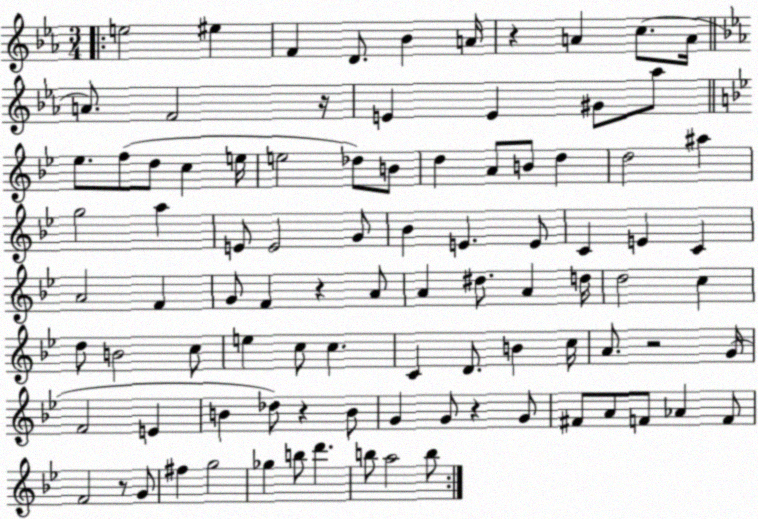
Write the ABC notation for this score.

X:1
T:
M:3/4
L:1/8
K:Eb
|: =e4 ^e2 | F2 D3/2 B2 =A/2 | z2 =A2 (c3/2 =A/2 ||
K:Cm
=A3/2) F4 z/2 | =E2 =E2 ^G a ||
K:Gm
e3/2 (f d c2 =e/2 | =e4 _d) =B | d2 A =B d2 | d4 ^a2 |
g4 a2 | =E =E4 G | B2 =E3 =E | C2 =E2 C2 |
A4 F2 | G F2 z2 A | A2 ^d3/2 A2 =d/2 | d4 c2 |
d =B4 c | =e2 c c3 | C2 D3/2 =B2 c/2 | A3/2 z4 (G/2 |
F4 =E2 | =B2 _d) z2 =B | G2 G z2 G | ^F A =F _A2 =F |
F4 z G | ^f2 g4 | _g2 =b d'3 | =b a4 =b :|